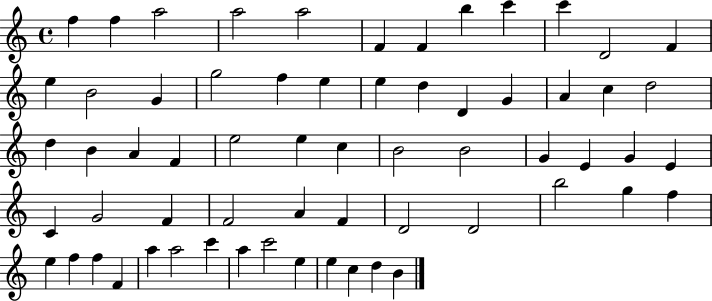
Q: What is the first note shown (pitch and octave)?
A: F5